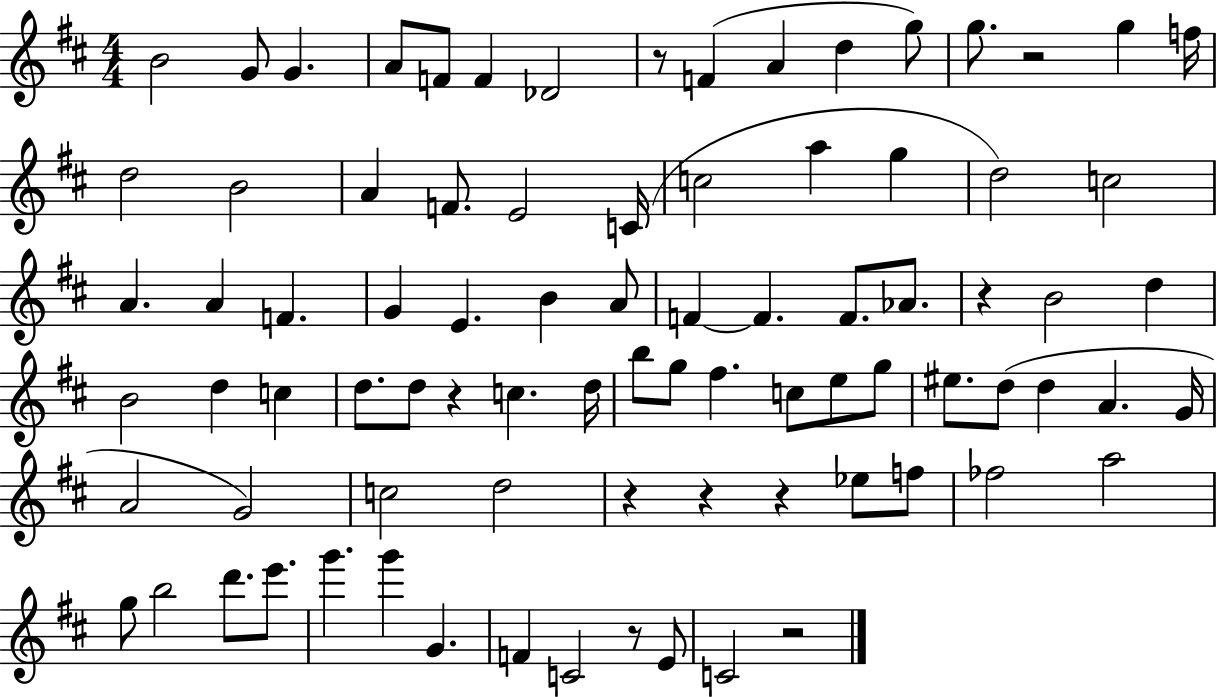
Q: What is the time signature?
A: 4/4